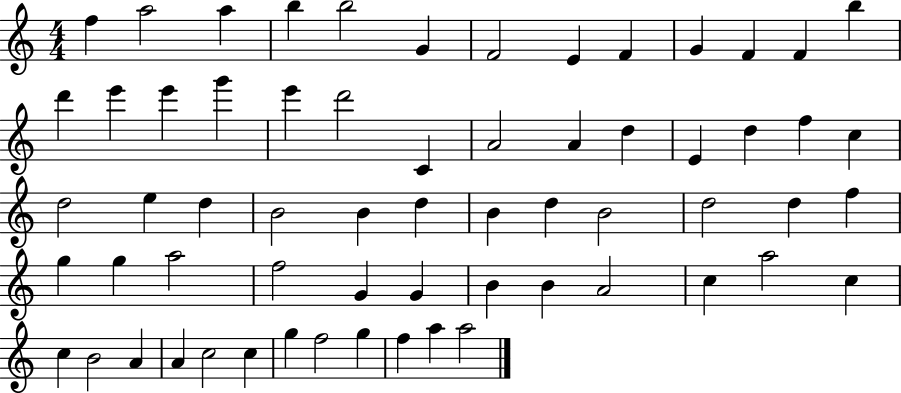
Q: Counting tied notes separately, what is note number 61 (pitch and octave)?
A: F5